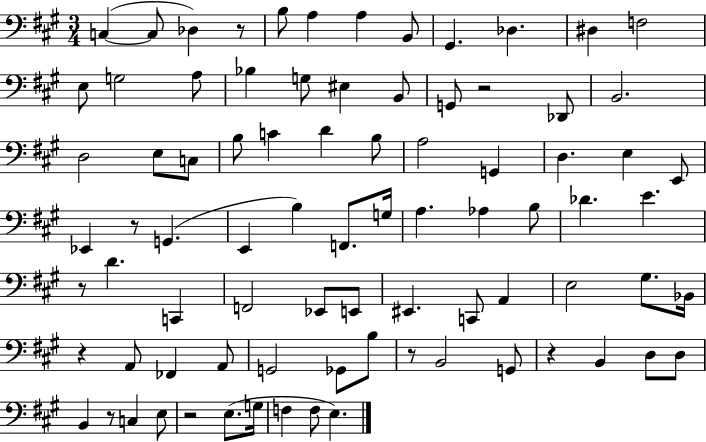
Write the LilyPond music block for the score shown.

{
  \clef bass
  \numericTimeSignature
  \time 3/4
  \key a \major
  c4~( c8 des4) r8 | b8 a4 a4 b,8 | gis,4. des4. | dis4 f2 | \break e8 g2 a8 | bes4 g8 eis4 b,8 | g,8 r2 des,8 | b,2. | \break d2 e8 c8 | b8 c'4 d'4 b8 | a2 g,4 | d4. e4 e,8 | \break ees,4 r8 g,4.( | e,4 b4) f,8. g16 | a4. aes4 b8 | des'4. e'4. | \break r8 d'4. c,4 | f,2 ees,8 e,8 | eis,4. c,8 a,4 | e2 gis8. bes,16 | \break r4 a,8 fes,4 a,8 | g,2 ges,8 b8 | r8 b,2 g,8 | r4 b,4 d8 d8 | \break b,4 r8 c4 e8 | r2 e8.( g16 | f4 f8 e4.) | \bar "|."
}